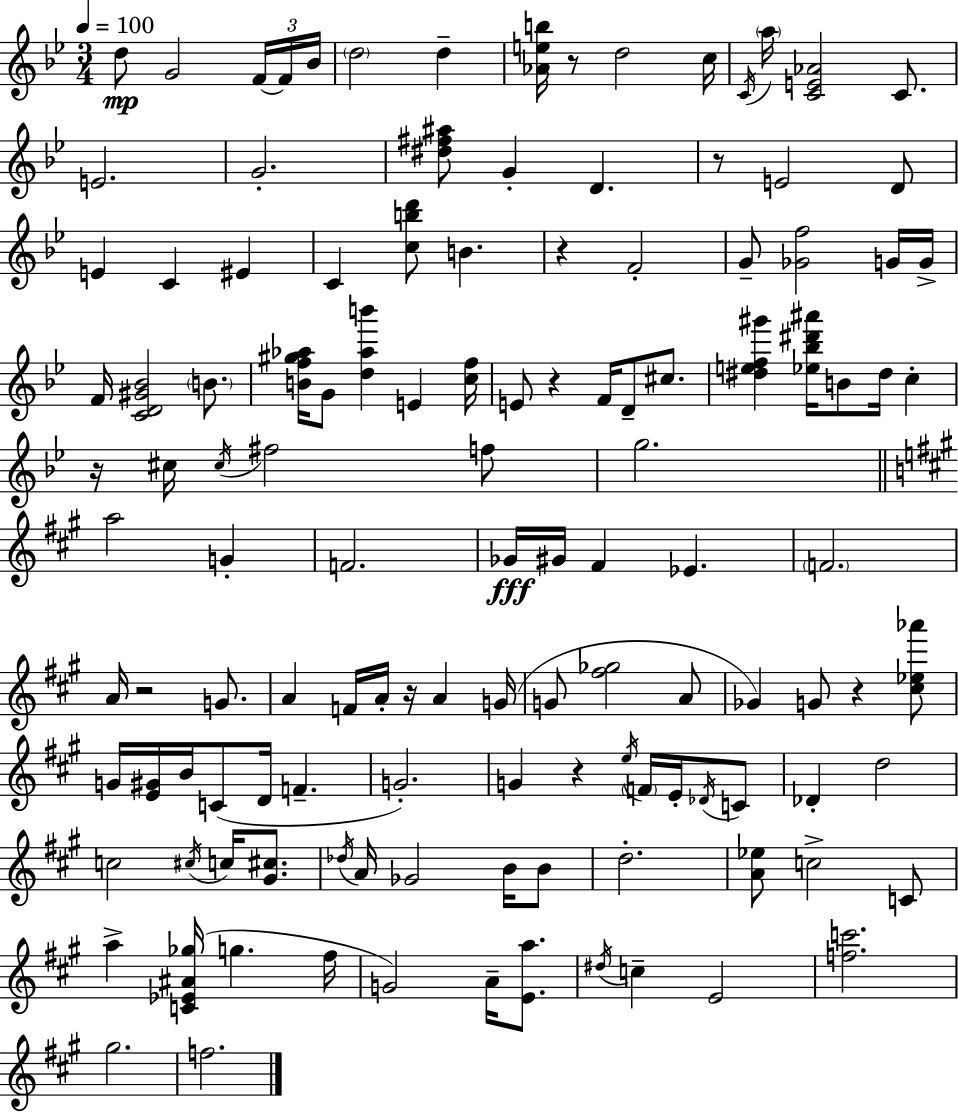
{
  \clef treble
  \numericTimeSignature
  \time 3/4
  \key bes \major
  \tempo 4 = 100
  d''8\mp g'2 \tuplet 3/2 { f'16~ f'16 bes'16 } | \parenthesize d''2 d''4-- | <aes' e'' b''>16 r8 d''2 c''16 | \acciaccatura { c'16 } \parenthesize a''16 <c' e' aes'>2 c'8. | \break e'2. | g'2.-. | <dis'' fis'' ais''>8 g'4-. d'4. | r8 e'2 d'8 | \break e'4 c'4 eis'4 | c'4 <c'' b'' d'''>8 b'4. | r4 f'2-. | g'8-- <ges' f''>2 g'16 g'16-> | \break f'16 <c' d' gis' bes'>2 \parenthesize b'8. | <b' f'' gis'' aes''>16 g'8 <d'' aes'' b'''>4 e'4 <c'' f''>16 | e'8 r4 f'16 d'8-- cis''8. | <dis'' e'' f'' gis'''>4 <ees'' bes'' dis''' ais'''>16 b'8 dis''16 c''4-. | \break r16 cis''16 \acciaccatura { cis''16 } fis''2 f''8 | g''2. | \bar "||" \break \key a \major a''2 g'4-. | f'2. | ges'16\fff gis'16 fis'4 ees'4. | \parenthesize f'2. | \break a'16 r2 g'8. | a'4 f'16 a'16-. r16 a'4 g'16( | g'8 <fis'' ges''>2 a'8 | ges'4) g'8 r4 <cis'' ees'' aes'''>8 | \break g'16 <e' gis'>16 b'16 c'8( d'16 f'4.-- | g'2.-.) | g'4 r4 \acciaccatura { e''16 } \parenthesize f'16 e'16-. \acciaccatura { des'16 } c'8 | des'4-. d''2 | \break c''2 \acciaccatura { cis''16 } c''16 <gis' cis''>8. | \acciaccatura { des''16 } a'16 ges'2 b'16 b'8 | d''2.-. | <a' ees''>8 c''2-> c'8 | \break a''4-> <c' ees' ais' ges''>16( g''4. fis''16 | g'2) a'16-- <e' a''>8. | \acciaccatura { dis''16 } c''4-- e'2 | <f'' c'''>2. | \break gis''2. | f''2. | \bar "|."
}